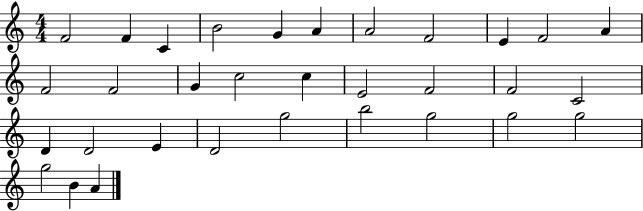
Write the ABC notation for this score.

X:1
T:
M:4/4
L:1/8
K:C
F4 F2 C2 | B4 G2 A2 | A4 F4 | E2 F4 A2 |
F4 F4 | G2 c4 c2 | E4 F4 | F4 C4 |
D2 D4 E2 | D4 g4 | b4 g4 | g4 g4 |
g4 B2 A2 |]